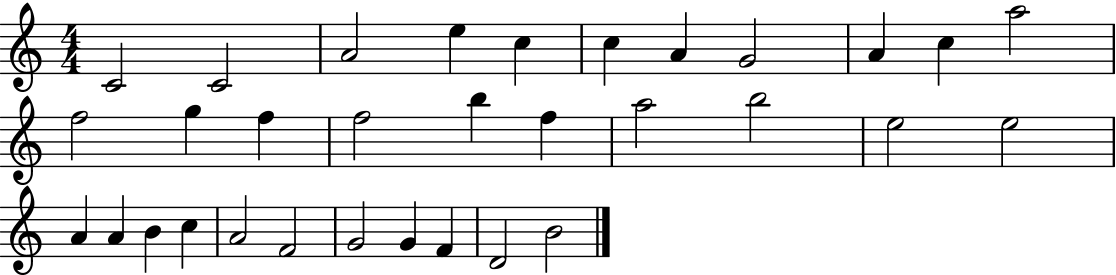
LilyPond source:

{
  \clef treble
  \numericTimeSignature
  \time 4/4
  \key c \major
  c'2 c'2 | a'2 e''4 c''4 | c''4 a'4 g'2 | a'4 c''4 a''2 | \break f''2 g''4 f''4 | f''2 b''4 f''4 | a''2 b''2 | e''2 e''2 | \break a'4 a'4 b'4 c''4 | a'2 f'2 | g'2 g'4 f'4 | d'2 b'2 | \break \bar "|."
}